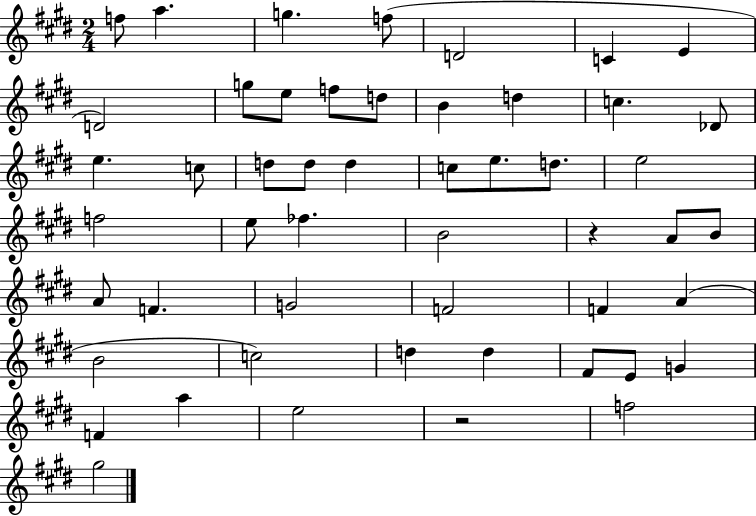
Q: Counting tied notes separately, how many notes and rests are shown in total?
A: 51